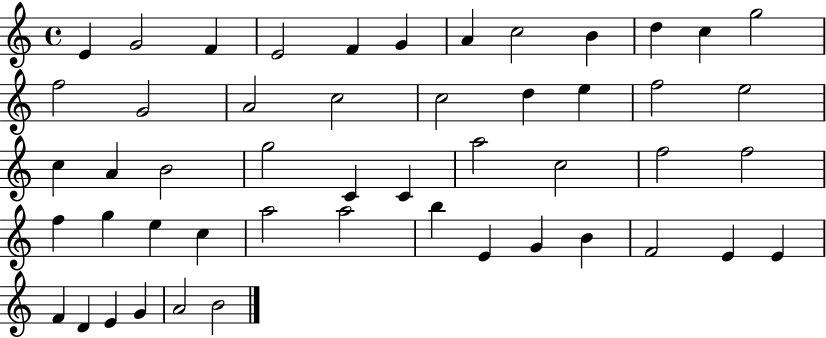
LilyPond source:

{
  \clef treble
  \time 4/4
  \defaultTimeSignature
  \key c \major
  e'4 g'2 f'4 | e'2 f'4 g'4 | a'4 c''2 b'4 | d''4 c''4 g''2 | \break f''2 g'2 | a'2 c''2 | c''2 d''4 e''4 | f''2 e''2 | \break c''4 a'4 b'2 | g''2 c'4 c'4 | a''2 c''2 | f''2 f''2 | \break f''4 g''4 e''4 c''4 | a''2 a''2 | b''4 e'4 g'4 b'4 | f'2 e'4 e'4 | \break f'4 d'4 e'4 g'4 | a'2 b'2 | \bar "|."
}